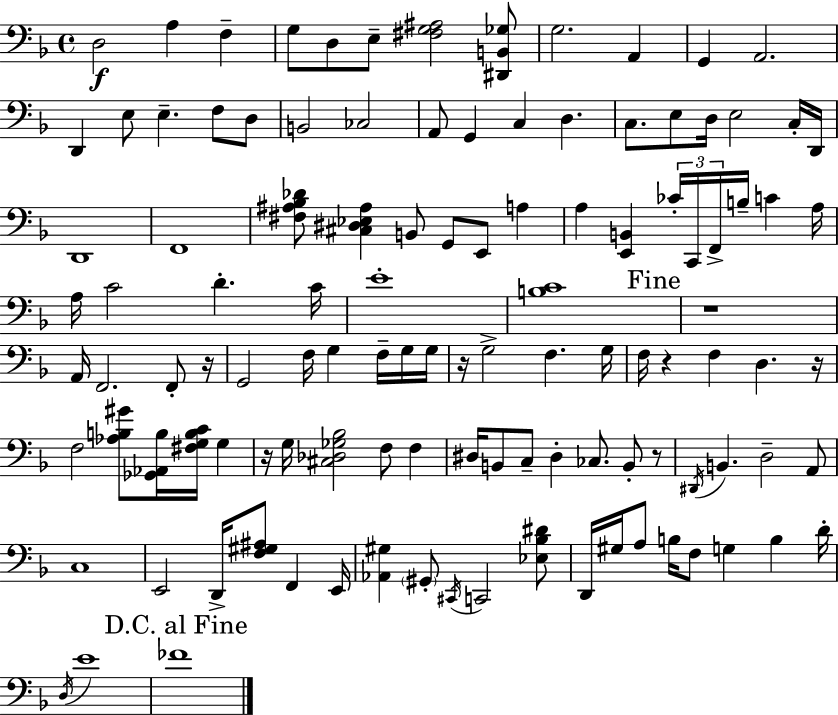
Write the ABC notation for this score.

X:1
T:
M:C
L:1/8
K:Dm clef=bass
!f!D,4 A,2 !tenuto!F,2 | G, D, !tenuto!E, [^F,G,^A,]4 [^D,,=B,,_G,] | G,6 A,,2 | G,,2 A,,6 |
D,,2 E, !tenuto!E,3 F, D, | =B,,4 _C,4 | A,, G,,2 C,2 D,3 | C,3/2 E, D,/2 E,4 .C,/2 D,,/2 |
D,,8 | F,,8 | [^F,^A,B,_D] [^C,^D,_E,^A,]2 =B,, G,, =E,, =A,2 | A,2 [E,,=B,,]2 (3._C/2 =C,,/2 !accent!F,,/2 !tenuto!=B,/2 =C2 A,/2 |
A,/2 C4 .D3 C/2 | .E8 | [=B,C]8 "^Fine"| z8 |
A,,/2 F,,6 .F,, z/2 | G,,4 F,/2 G,2 !tenuto!F,/2 G,/2 G,/2 | z/2 !accent!G,4 F,3 G,/2 | F,/2 z2 F,2 D,3 z/2 |
F,4 [_A,=B,^G] [_G,,_A,,=B,]/2 [^F,=G,=B,C]/2 =G,2 | z/2 G,/2 [^C,_D,_G,B,]4 F, F,2 | ^D,/2 =B,, !tenuto!C, .^D,2 _C,3/2 .=B,, z | {/^D,,/2} =B,,3 !tenuto!=D,4 A,, |
C,8 | E,,4 !accent!D,,/2 [F,^G,^A,] F,,2 E,,/2 | [_A,,^G,]2 .^G,, {/^C,,/2} =C,,4 [_E,B,^D] | D,,/2 ^G,/2 A, =B,/2 F, =G,2 =B,2 .D/2 |
{/D,/2} E8 | _F8 "^D.C. al Fine"|]